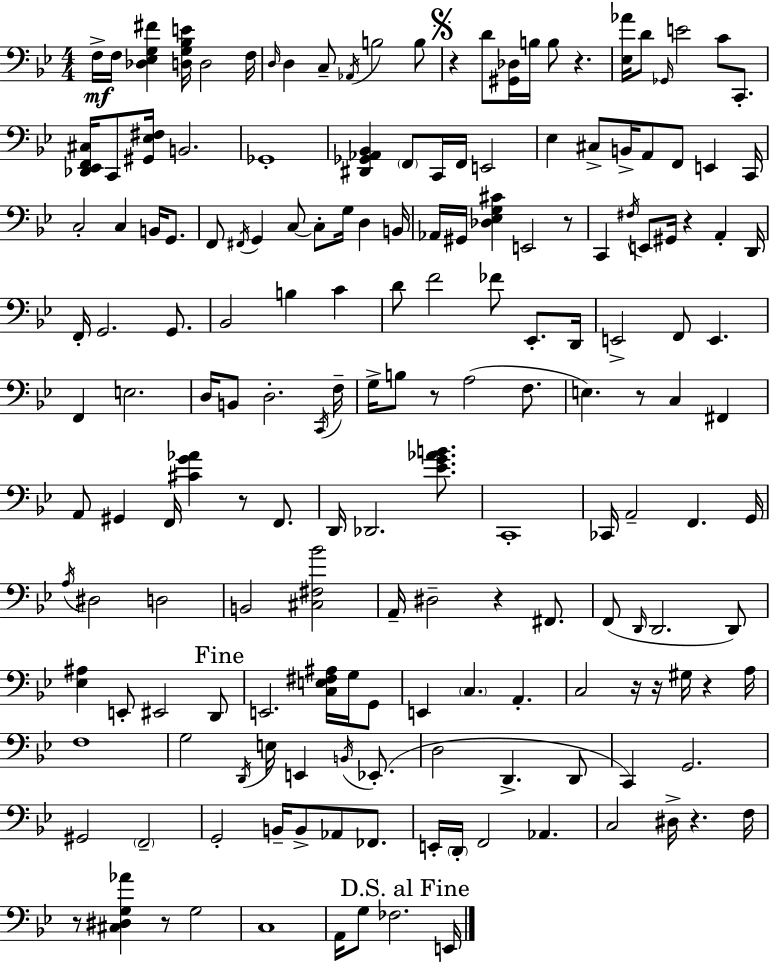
X:1
T:
M:4/4
L:1/8
K:Bb clef=bass
!mf!!accent!F,/2 F,/2 [_D,E,G,^F]2 [=D,G,B,=E]/2 =D,4 =F,/2 | {D,/2} D,2 !tenuto!C, {/_A,,/2} =B,4 =B, !segno!| z2 D [^G,,_D,]/2 =B,/2 =B, z3 | [E,_A]/2 D {_G,,/2} =E4 C .C,,3/2 |
[_D,,E,,F,,^C,]/2 =C,, [^G,,E,^F,]/2 =B,,6 | ._G,,8 | [^D,,_G,,_A,,B,,]2 F,, C,,/2 F,,/2 =E,,4 | E,2 !accent!^C, !accent!=B,,/2 A,, F,, =E,,2 =C,,/2 |
.C,4 C,2 =B,,/2 G,,3/2 | F,, {/^F,,/2} G,,2 C,- .C, G,/2 D,2 =B,,/2 | _A,,/2 ^G,,/2 [_D,E,=G,^C]2 =E,,4 z | C,,2 {/^F,/2} =E,, ^G,,/2 z2 .A,,2 D,,/2 |
.F,,/2 G,,6 G,,3/2 | B,,4 =B,2 C2 | D F4 _F .E,,3/2 D,,/2 | !accent!=E,,4 F,, =E,,3 |
F,,2 =E,6 | D,/2 =B,, .D,6 {/C,,/2} !tenuto!F,/2 | !accent!G,/2 =B, z (A,4 F,3/2 | =E,3) z C,2 ^F,,2 |
A,, ^G,,2 F,,/2 [^C=G_A]2 z F,,3/2 | D,,/2 _D,,6 [EG_A=B]3/2 | .C,,8 | _C,,/2 !tenuto!A,,4 F,,3 G,,/2 |
{/A,/2} ^D,4 =D,4 | =B,,4 [^C,^F,_B]4 | !tenuto!A,,/2 !tenuto!^D,4 z2 ^F,,3/2 | (F,, {D,,/2} D,,6 D,,) |
[E,^A,]2 .=E,, ^E,,4 D,, "^Fine"| =E,,6 [C,=E,^F,^A,]/2 G,/2 G,, | =E,,2 C,3 .A,,3 | C,4 z/2 z/2 ^G,/2 z2 A,/2 |
F,8 | G,4 {/D,,/2} =E,/2 =E,,2 {/=B,,/2} (._E,,3/2 | D,4 !accent!D,,3 D,, | C,,2) G,,6 |
^G,,4 !tenuto!F,,4 | .G,,4 !tenuto!=B,,/2 !accent!=B,, _A,, _F,,3/2 | .=E,,/2 .D,,/2 F,,4 _A,,3 | C,4 !accent!^D,/2 z3 F,/2 |
z [^C,^D,G,_A]2 z G,4 | C,8 | A,,/2 G, _F,6 =E,,/2 "^D.S. al Fine"|]